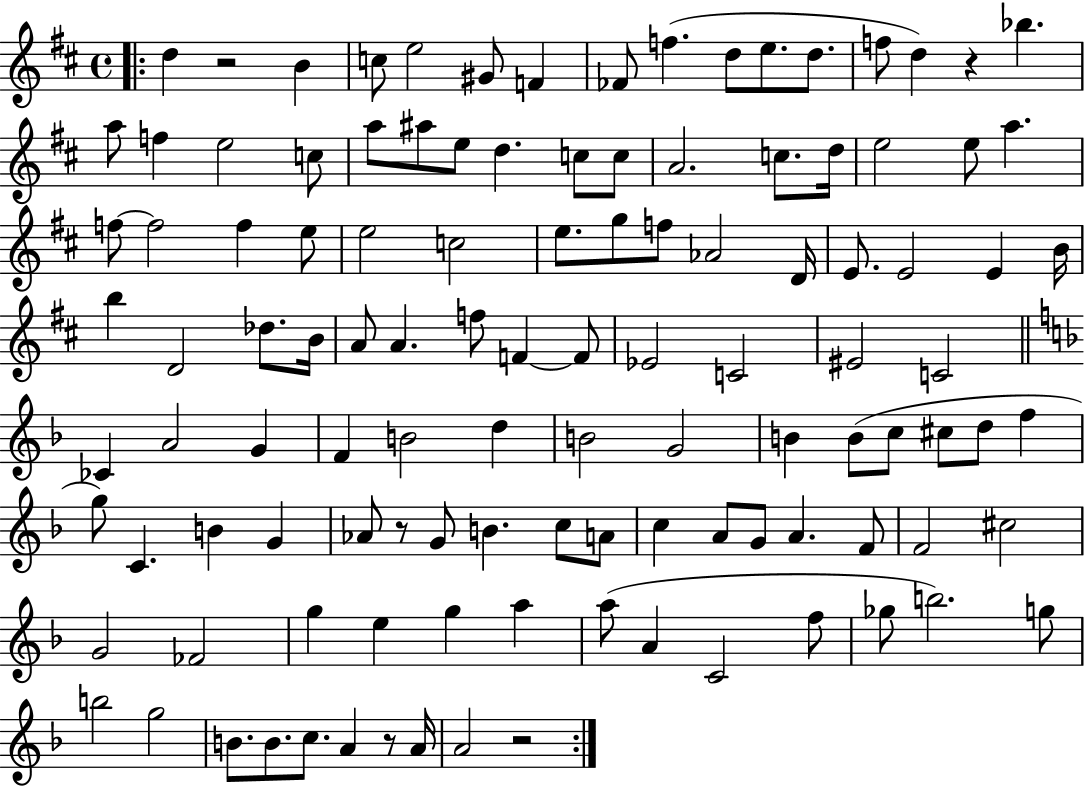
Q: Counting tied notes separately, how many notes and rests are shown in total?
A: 114